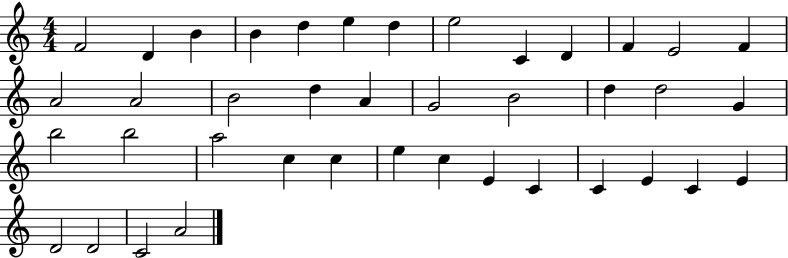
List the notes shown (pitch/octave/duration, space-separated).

F4/h D4/q B4/q B4/q D5/q E5/q D5/q E5/h C4/q D4/q F4/q E4/h F4/q A4/h A4/h B4/h D5/q A4/q G4/h B4/h D5/q D5/h G4/q B5/h B5/h A5/h C5/q C5/q E5/q C5/q E4/q C4/q C4/q E4/q C4/q E4/q D4/h D4/h C4/h A4/h